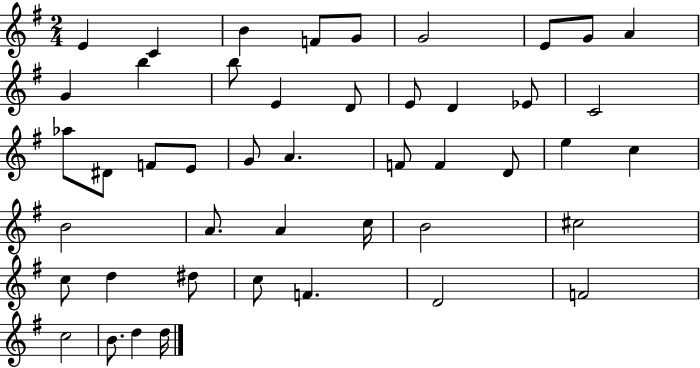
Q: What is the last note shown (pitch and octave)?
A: D5